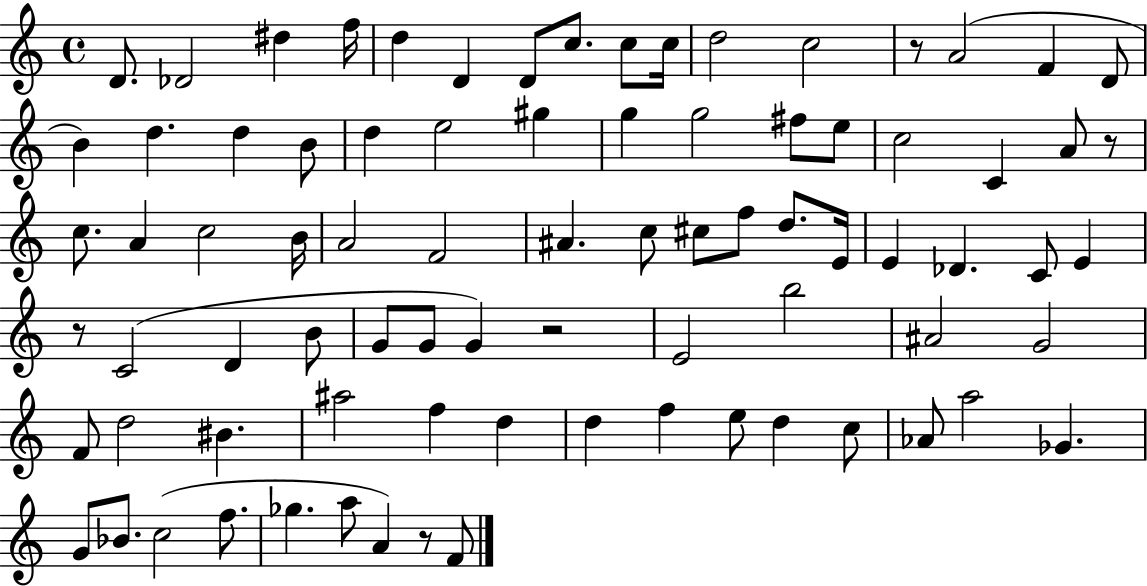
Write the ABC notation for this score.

X:1
T:
M:C
L:1/8
K:C
D3/2 _D4 ^d2 f/2 | d2 D2 D c3/2 c c/2 | d4 c4 | z (A4 F2 D |
B2) d3 d2 B | d2 e4 ^g2 | g2 g4 ^f e | c4 C2 A z |
c3/2 A2 c4 B/2 | A4 F4 | ^A3 c ^c f d3/2 E/2 | E2 _D3 C E2 |
z (C4 D2 B | G G G2) z4 | E4 b4 | ^A4 G4 |
F d4 ^B3 | ^a4 f2 d2 | d2 f2 e d2 c | _A =a4 _G3 |
G _B3/2 (c4 f3/2 | _g3 a A2) z F |]